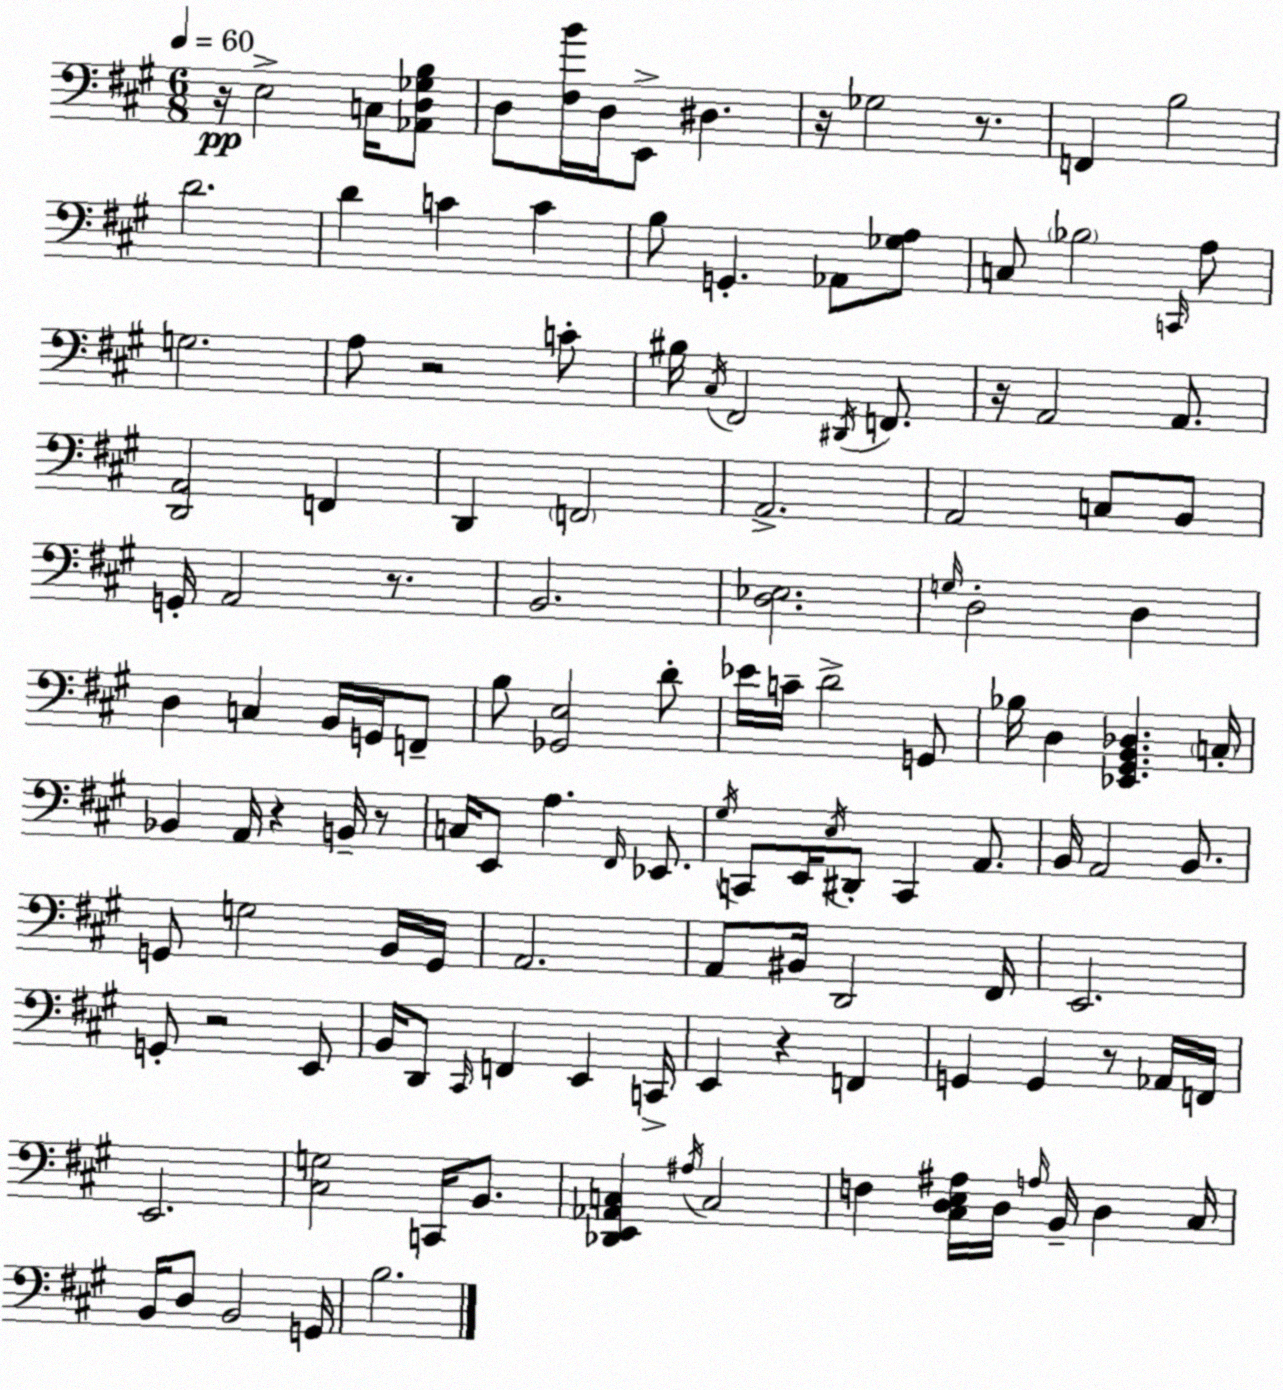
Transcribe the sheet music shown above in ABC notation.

X:1
T:
M:6/8
L:1/8
Q:1/4=60
K:A clef=bass
!pp!z/2 !accent!E,4 =C,/2 [_A,,D,_G,B,] | D, [F,B]/2 D,/2 !accent!E,, ^D,3 | z/2 _G,4 z3/2 | =F,,2 B,4 |
D6 | D2 =C2 =C2 | B, .=G,,3 _A,, [_G,=A,] | =C, _B,4 {=C,,/2} A, |
=G,6 | A, z4 .=C | ^B,/2 {/C,/2} F,,4 {/^D,,/2} =F,,3/2 | z/2 A,,4 A,,3/2 |
[D,,A,,]4 =F,,2 | D,,2 =F,,4 | !accent!A,,6 | A,,4 =C, B,, |
.=G,,/2 A,,4 z3/2 | B,,6 | [D,_E,]6 | {=G,/2} .D,4 D,2 |
D,2 =C,2 B,,/2 =G,,/2 !tenuto!=F,, | B, [_G,,E,]4 .D | _E/2 !tenuto!=C/2 !accent!D4 =G,, | _B,/2 D,2 [_E,,G,,=B,,_D,]3 .=C,/2 |
_B,,2 A,,/2 z2 !tenuto!=B,,/2 z | =C,/2 E,, A,3 {F,,/2} _E,,3/2 | {/G,/2} =C,, E,,/2 {/E,/2} .^D,, =C,,2 A,,3/2 | B,,/2 A,,4 B,,3/2 |
=G,, =G,4 B,,/2 =G,,/2 | A,,6 | A,, ^B,,/2 D,,4 F,,/2 | E,,6 |
.=G,, z4 E,, | B,,/2 D,, {C,,/2} =F,,2 E,,2 !accent!=C,,/2 | E,,2 z2 =F,,2 | =G,,2 =G,,2 z _A,,/2 =F,,/2 |
E,,6 | [C,=G,]4 =C,,/2 B,,3/2 | [_D,,E,,_A,,=C,]2 {/^A,/2} =C,4 | =F,2 [C,D,E,^A,]/2 D,/2 {=A,/2} !tenuto!B,,/2 D,2 C,/2 |
B,,/2 D, B,,4 =G,,/2 | B,6 |]